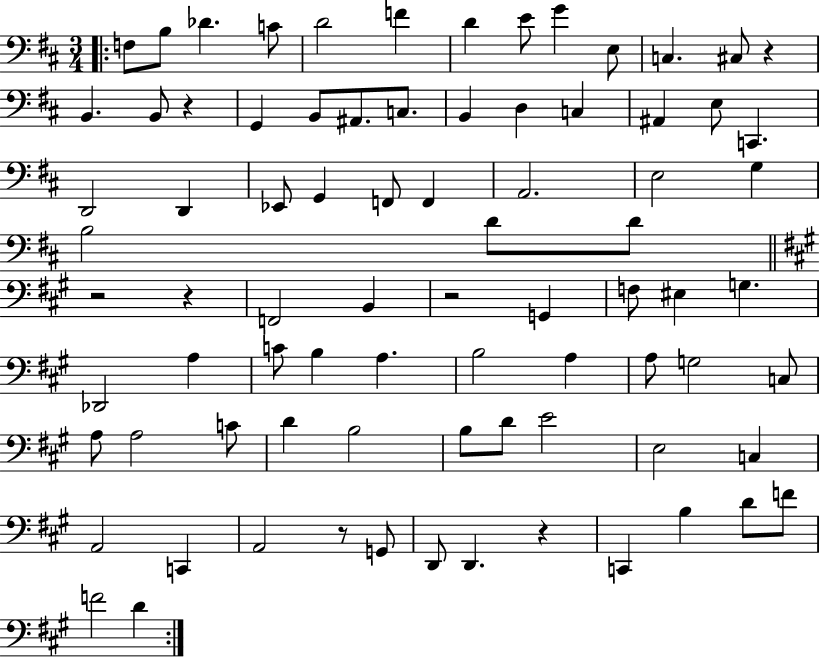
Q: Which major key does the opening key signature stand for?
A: D major